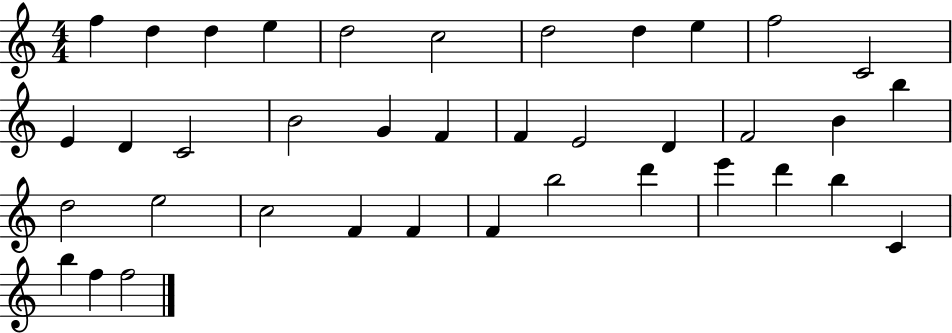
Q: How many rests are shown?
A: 0